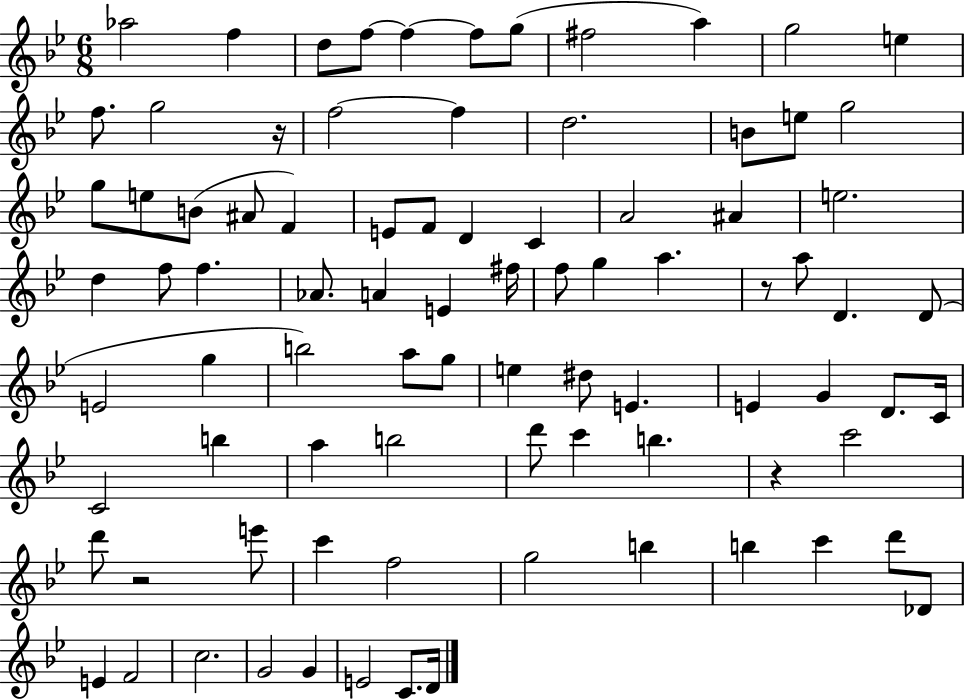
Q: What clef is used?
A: treble